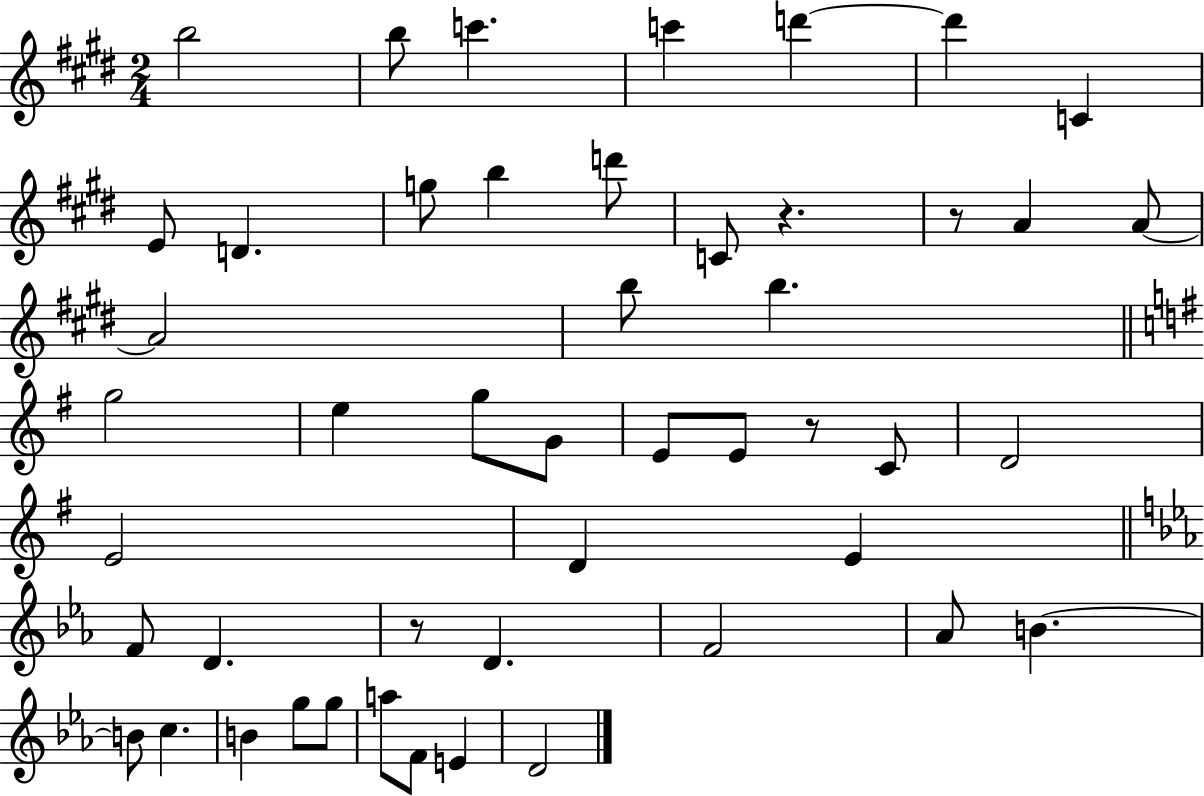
{
  \clef treble
  \numericTimeSignature
  \time 2/4
  \key e \major
  b''2 | b''8 c'''4. | c'''4 d'''4~ | d'''4 c'4 | \break e'8 d'4. | g''8 b''4 d'''8 | c'8 r4. | r8 a'4 a'8~ | \break a'2 | b''8 b''4. | \bar "||" \break \key e \minor g''2 | e''4 g''8 g'8 | e'8 e'8 r8 c'8 | d'2 | \break e'2 | d'4 e'4 | \bar "||" \break \key ees \major f'8 d'4. | r8 d'4. | f'2 | aes'8 b'4.~ | \break b'8 c''4. | b'4 g''8 g''8 | a''8 f'8 e'4 | d'2 | \break \bar "|."
}